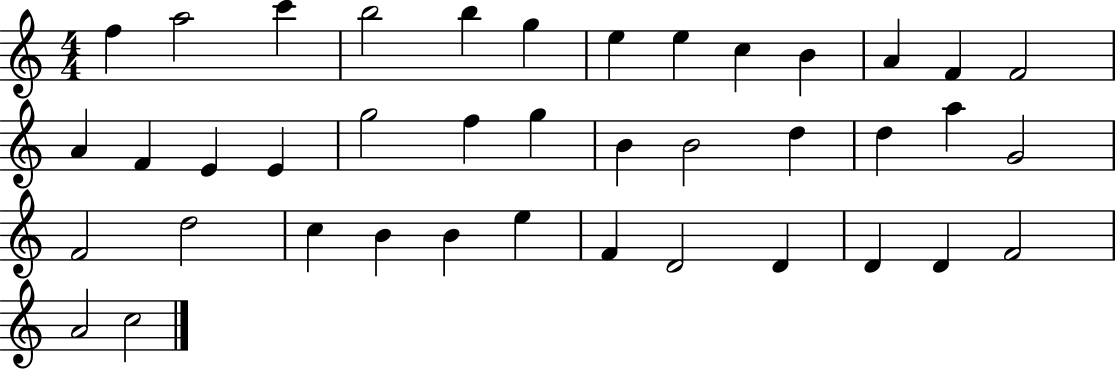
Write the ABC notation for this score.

X:1
T:
M:4/4
L:1/8
K:C
f2 a4 c'2 | b4 b2 g2 | e2 e2 c2 B2 | A2 F2 F4 |
A2 F2 E2 E2 | g4 f2 g2 | B2 B4 d2 | d2 a2 G4 |
F4 d4 | c2 B2 B2 e2 | F2 D4 D2 | D2 D2 F4 |
A4 c4 |]